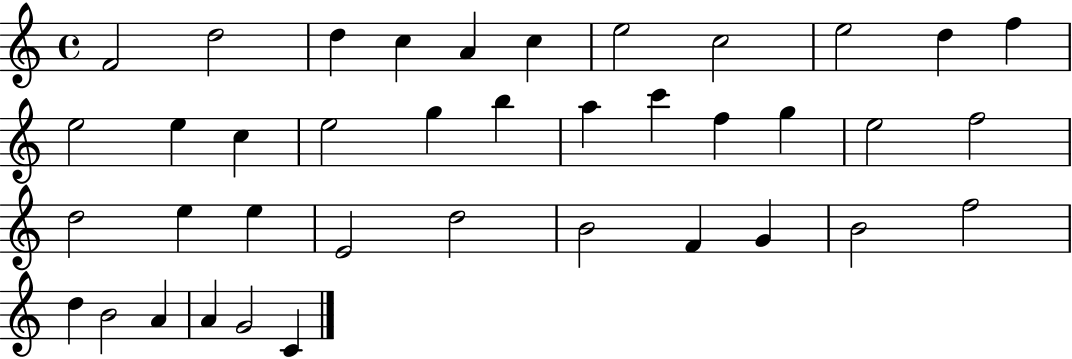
F4/h D5/h D5/q C5/q A4/q C5/q E5/h C5/h E5/h D5/q F5/q E5/h E5/q C5/q E5/h G5/q B5/q A5/q C6/q F5/q G5/q E5/h F5/h D5/h E5/q E5/q E4/h D5/h B4/h F4/q G4/q B4/h F5/h D5/q B4/h A4/q A4/q G4/h C4/q